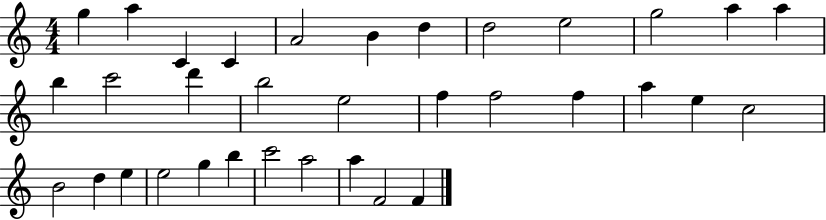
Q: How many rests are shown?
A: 0